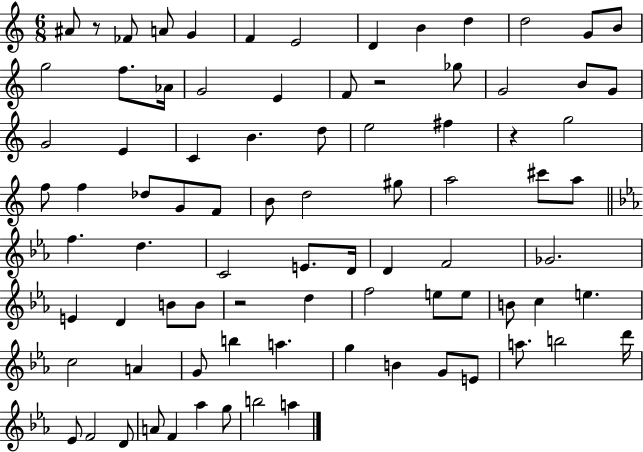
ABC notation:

X:1
T:
M:6/8
L:1/8
K:C
^A z _F =A G2 | F2 E4 | D2 B2 d2 | d4 G B |
g4 f3/2 _A/2 | G4 E2 | F z4 _g | G4 B G |
G4 E2 | C2 B3 d | e4 ^f2 | z2 g4 |
f f2 _d G F | B d4 ^g | a4 ^c' a ||
K:Cm
f3 d3 | C4 =E3/2 D/2 | D2 F4 | _G6 |
=E2 D2 =B =B | z4 d2 | f4 =e =e | =B c2 =e3 |
c4 =A2 | G =b2 =a3 | g2 =B2 G =E | =a3/2 =b4 d'/2 |
E F4 D | =A F2 _a2 g | =b4 =a2 |]